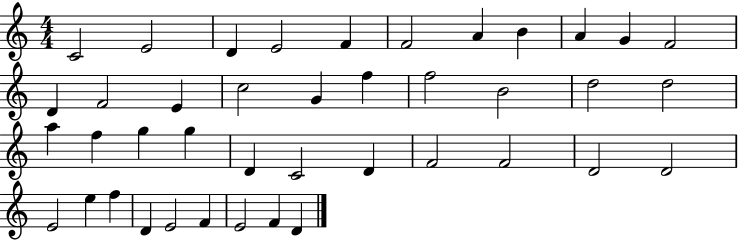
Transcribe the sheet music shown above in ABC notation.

X:1
T:
M:4/4
L:1/8
K:C
C4 E4 | D2 E4 F2 | F4 A2 B2 | A2 G2 F4 |
D2 F4 E2 | c4 G2 f2 | f4 B4 | d4 d4 |
a2 f2 g2 g2 | D2 C4 D2 | F4 F4 | D4 D4 |
E4 e2 f2 | D2 E4 F2 | E4 F2 D2 |]